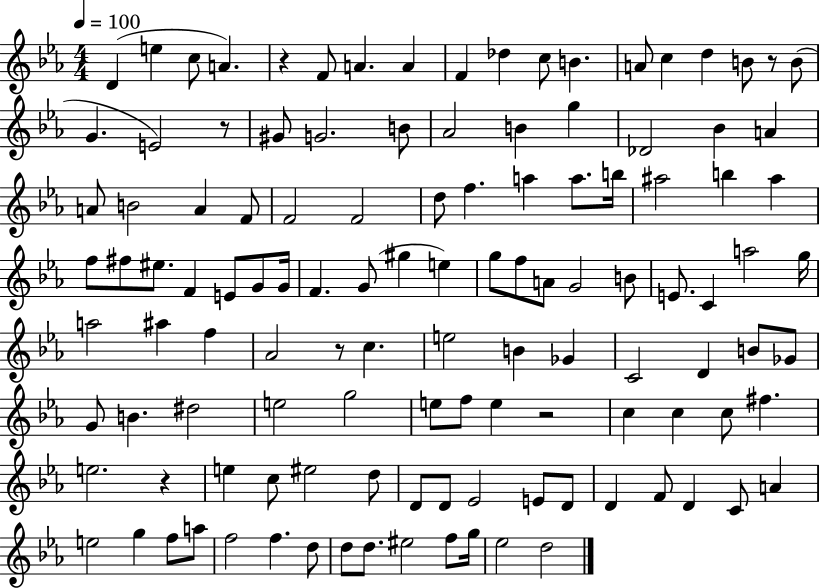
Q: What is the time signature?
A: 4/4